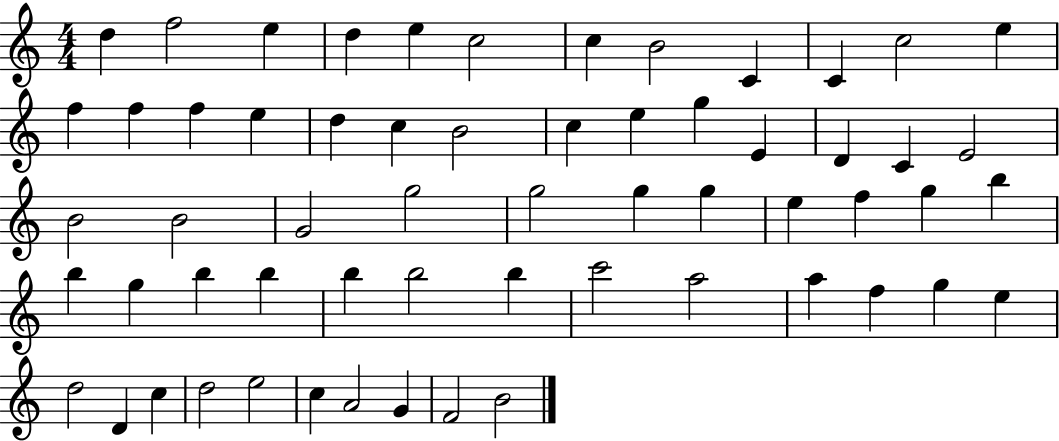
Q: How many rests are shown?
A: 0